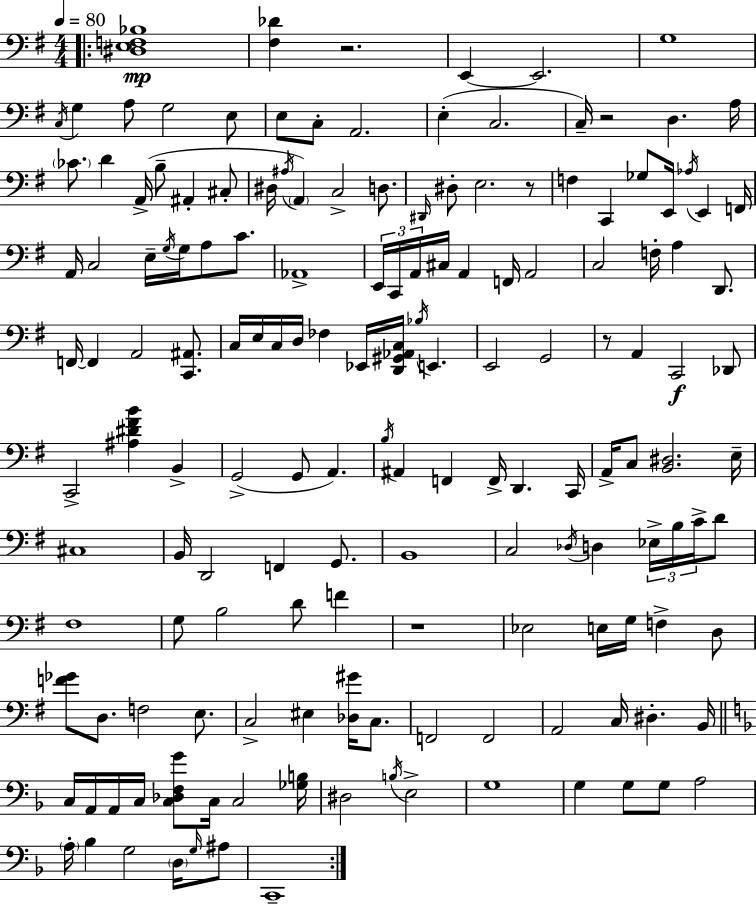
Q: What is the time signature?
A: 4/4